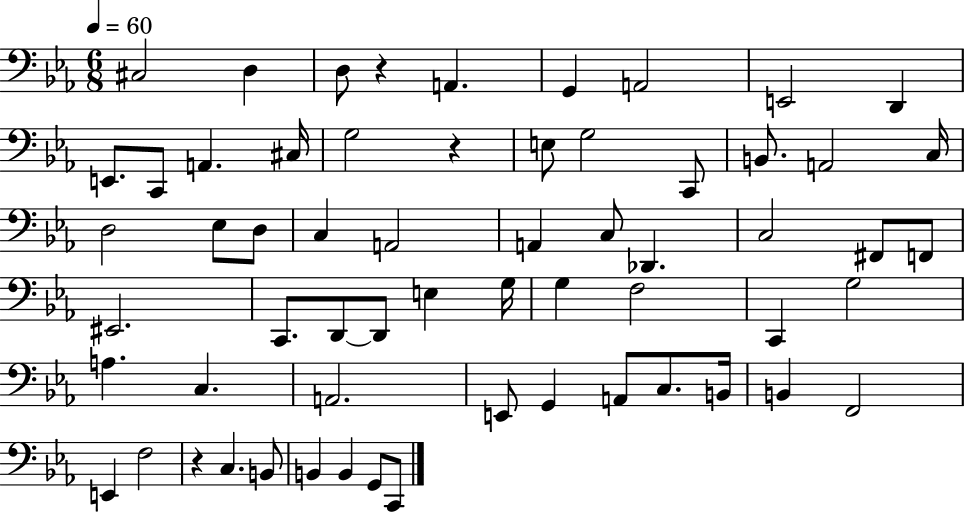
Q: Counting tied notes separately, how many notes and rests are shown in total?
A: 61